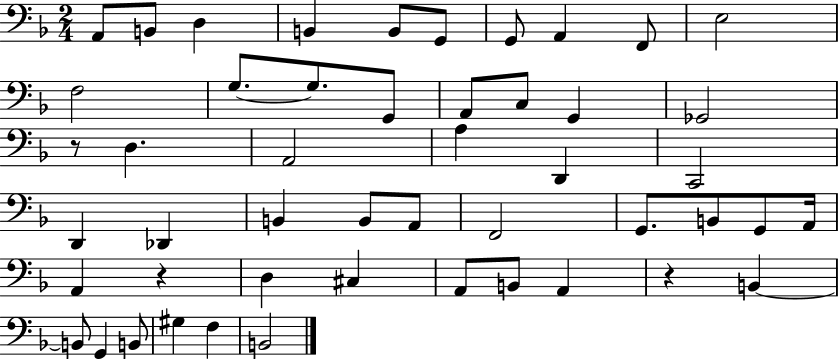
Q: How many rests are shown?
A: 3